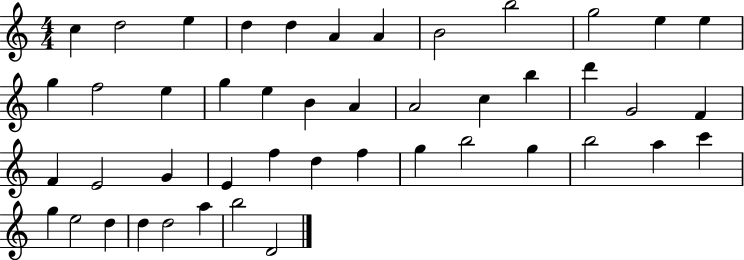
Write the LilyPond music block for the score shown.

{
  \clef treble
  \numericTimeSignature
  \time 4/4
  \key c \major
  c''4 d''2 e''4 | d''4 d''4 a'4 a'4 | b'2 b''2 | g''2 e''4 e''4 | \break g''4 f''2 e''4 | g''4 e''4 b'4 a'4 | a'2 c''4 b''4 | d'''4 g'2 f'4 | \break f'4 e'2 g'4 | e'4 f''4 d''4 f''4 | g''4 b''2 g''4 | b''2 a''4 c'''4 | \break g''4 e''2 d''4 | d''4 d''2 a''4 | b''2 d'2 | \bar "|."
}